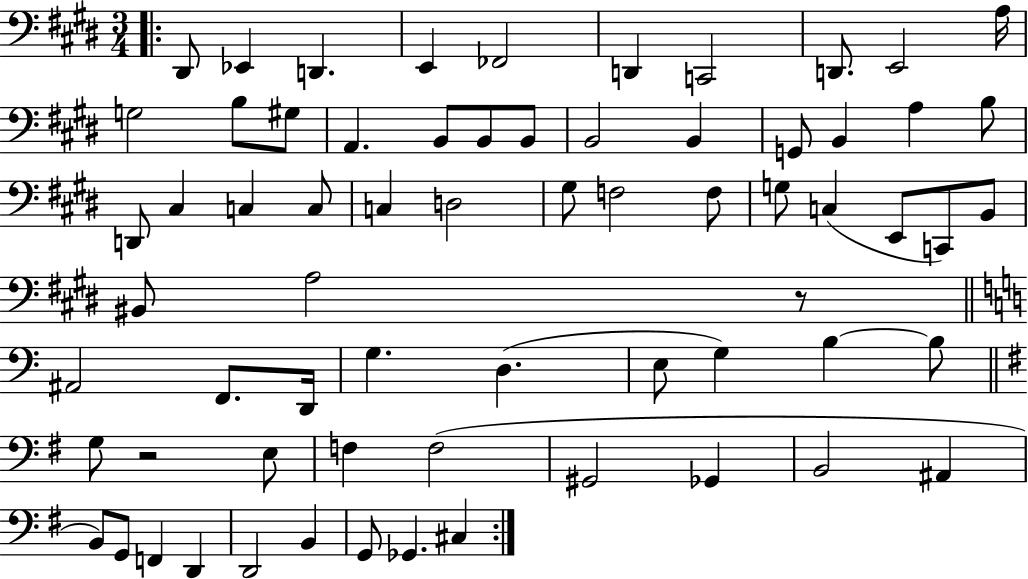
D#2/e Eb2/q D2/q. E2/q Fb2/h D2/q C2/h D2/e. E2/h A3/s G3/h B3/e G#3/e A2/q. B2/e B2/e B2/e B2/h B2/q G2/e B2/q A3/q B3/e D2/e C#3/q C3/q C3/e C3/q D3/h G#3/e F3/h F3/e G3/e C3/q E2/e C2/e B2/e B#2/e A3/h R/e A#2/h F2/e. D2/s G3/q. D3/q. E3/e G3/q B3/q B3/e G3/e R/h E3/e F3/q F3/h G#2/h Gb2/q B2/h A#2/q B2/e G2/e F2/q D2/q D2/h B2/q G2/e Gb2/q. C#3/q